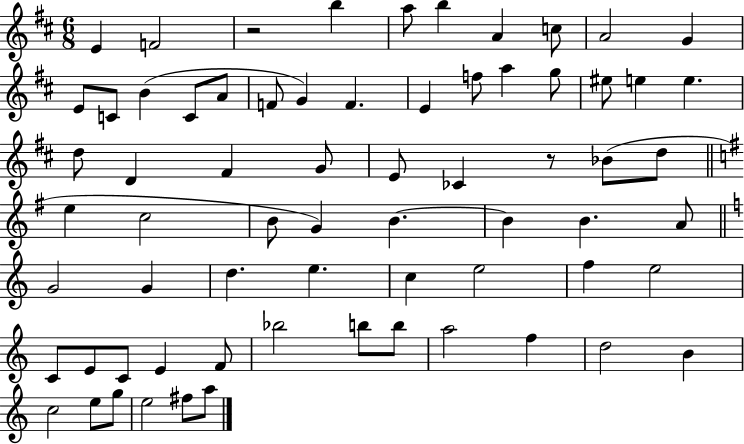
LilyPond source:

{
  \clef treble
  \numericTimeSignature
  \time 6/8
  \key d \major
  e'4 f'2 | r2 b''4 | a''8 b''4 a'4 c''8 | a'2 g'4 | \break e'8 c'8 b'4( c'8 a'8 | f'8 g'4) f'4. | e'4 f''8 a''4 g''8 | eis''8 e''4 e''4. | \break d''8 d'4 fis'4 g'8 | e'8 ces'4 r8 bes'8( d''8 | \bar "||" \break \key g \major e''4 c''2 | b'8 g'4) b'4.~ | b'4 b'4. a'8 | \bar "||" \break \key c \major g'2 g'4 | d''4. e''4. | c''4 e''2 | f''4 e''2 | \break c'8 e'8 c'8 e'4 f'8 | bes''2 b''8 b''8 | a''2 f''4 | d''2 b'4 | \break c''2 e''8 g''8 | e''2 fis''8 a''8 | \bar "|."
}